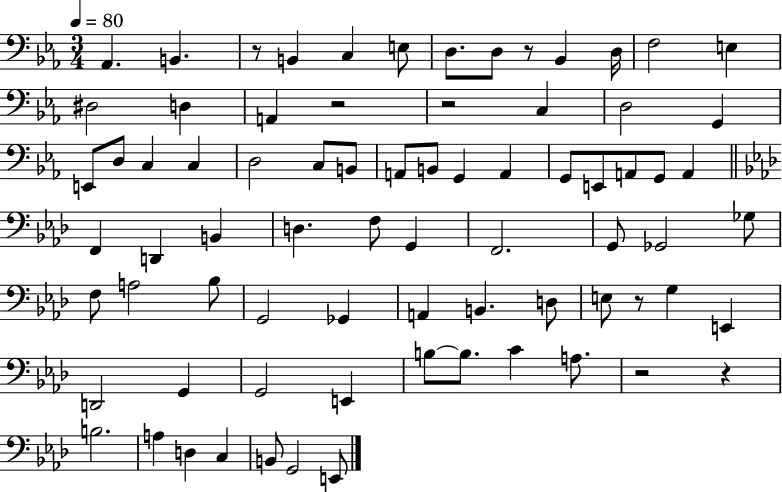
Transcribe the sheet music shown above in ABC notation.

X:1
T:
M:3/4
L:1/8
Q:1/4=80
K:Eb clef=bass
A,,3 =B,,3 | z =B,,2 C,2 =E, | D,3/2 D, z B,,2 D,/2 | F,4 =E,2 |
^D,4 =D,2 | =A,,2 z4 | z4 C,2 | D,4 G,,2 |
=E,, D, C,2 C,2 | D,4 C, =B,, | =A,, =B,, G,,2 =A,,2 | G,, =E,, =A,, G,, =A,,2 ||
K:Ab clef=bass
F,,2 =D,,2 =B,,2 | =D,3 F, G,,2 | F,,6 | G,, _G,,4 _G, |
F, =A,4 B, | G,,4 _G,,2 | =A,,2 =B,,3 =D, | =E, z G,2 =E,,2 |
=D,,4 G,,2 | G,,4 =E,,2 | =B,- =B,3/2 C2 =A,3/2 | z4 z2 |
=B,6 | =A,2 =D,2 C,2 | =B,, G,,4 =E,, |]